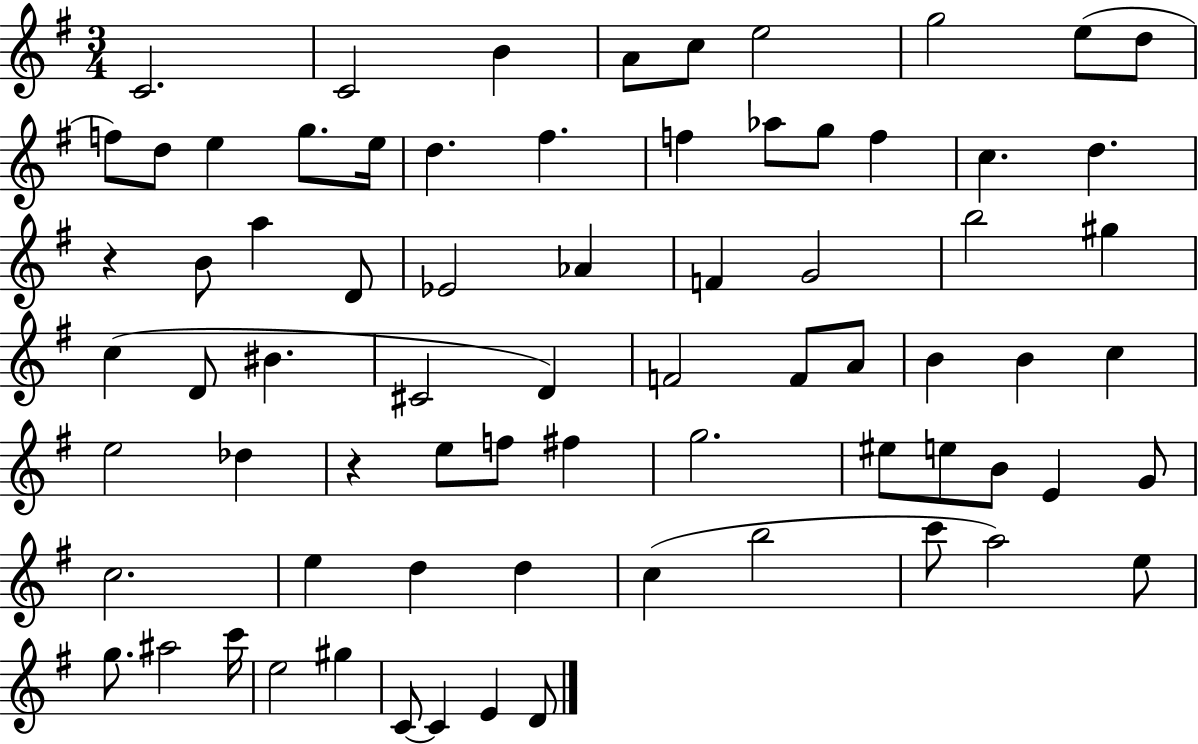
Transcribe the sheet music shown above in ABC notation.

X:1
T:
M:3/4
L:1/8
K:G
C6 | C4 B2 | A c e4 | g4 (e d |
=f) d e2 g3/2 e/2 | d3 f3 | =f2 _a g =f2 | c3 d3 |
z2 B a2 D | _E4 _A2 | =F2 G4 | b4 ^g2 |
(c2 D ^B3 | ^C4 D2) | =F4 =F A | B2 B2 c2 |
e4 _d2 | z2 e =f ^f2 | g6 | ^e =e B =E2 G |
c6 | e2 d2 d2 | (c2 b4 | c' a4) e |
g3/2 ^a4 c'/2 | e4 ^g2 | C- C2 E2 D |]